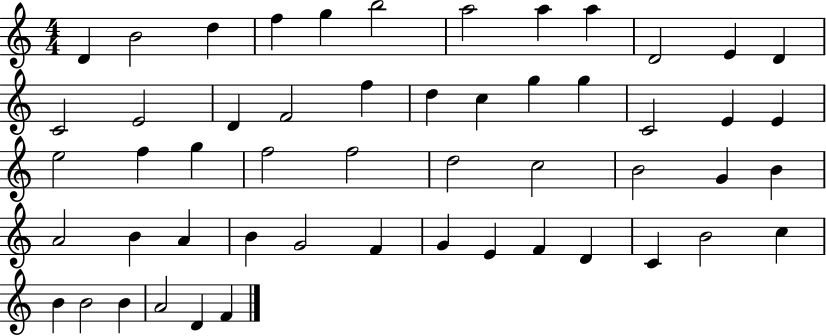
{
  \clef treble
  \numericTimeSignature
  \time 4/4
  \key c \major
  d'4 b'2 d''4 | f''4 g''4 b''2 | a''2 a''4 a''4 | d'2 e'4 d'4 | \break c'2 e'2 | d'4 f'2 f''4 | d''4 c''4 g''4 g''4 | c'2 e'4 e'4 | \break e''2 f''4 g''4 | f''2 f''2 | d''2 c''2 | b'2 g'4 b'4 | \break a'2 b'4 a'4 | b'4 g'2 f'4 | g'4 e'4 f'4 d'4 | c'4 b'2 c''4 | \break b'4 b'2 b'4 | a'2 d'4 f'4 | \bar "|."
}